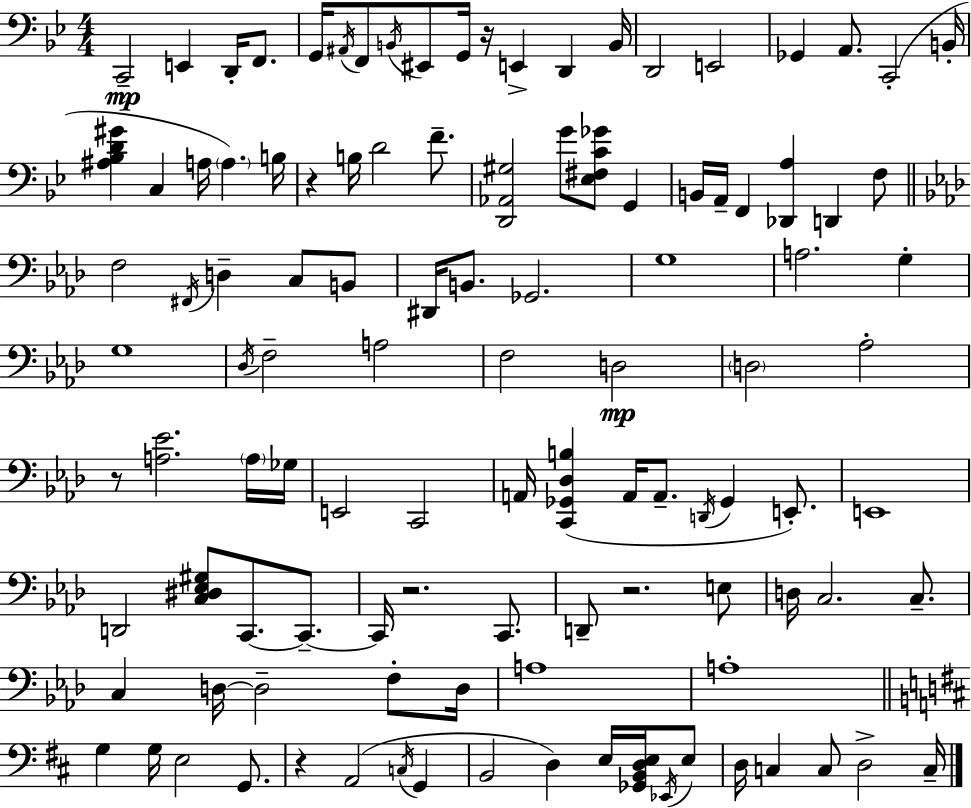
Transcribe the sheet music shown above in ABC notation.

X:1
T:
M:4/4
L:1/8
K:Gm clef=bass
!mp!!tenuto!C,,4 =E,,2 .D,,/2 F,,3/2 | G,,/2 {/^A,,/2} F,, {/=B,,/2} ^E,, G,,/2 z/2 !accent!=E,,2 D,,2 =B,,/2 | D,,4 =E,,4 | _G,,2 A,,3/2 (.C,,4 .=B,,/2 |
[^A,B,D^G]2 C,2 =A,/2 =A,3) =B,/2 | z2 =B,/2 D4 !tenuto!F3/2 | [D,,_A,,^G,]4 =G [E,^F,C_G] =G,,2 | =B,,/2 !tenuto!A,,/2 F,,2 [_D,,A,]2 =D,,2 F, ||
K:Fm clef=bass
F,4 {/^F,,/2} !tenuto!=D,2 C, =B,, | ^D,,/2 =B,,3/2 _G,,6 | G,8 | =A,6 .G,2 |
G,8 | {/D,/2} !tenuto!F,4 =A,4 | F,4 !mp!=D,4 | =D,4 .A,4 |
z [=A,E]6 =A,/2 _G,/2 | =E,,4 C,,4 | =A,,/2 ([C,,_G,,D,=B,]2 =A,,/2 !tenuto!=A,,3/2 {/=D,,/2} _G,,2 .=E,,3/2) | =E,,8 |
=D,,4 [C,^D,E,^G,] C,,3/2- !tenuto!C,,3/2- | C,,/2 z6 C,,3/2 | !tenuto!=D,, z6 =E, | =D,/2 C,6 !tenuto!C,3/2 |
C,2 =D,/2- !tenuto!=D,4 .F, =D,/2 | =A,8 | .=A,8 ||
K:Bm clef=bass
G,2 G,/2 E,4 G,,3/2 | z2 (A,,4 {/=C,/2} G,,2 | B,,4 D,2) E,/2 [_G,,B,,D,E,]/2 {/_E,,/2} =E, | D,/2 =C,2 =C, !accent!D,4 !tenuto!=C,/2 |]